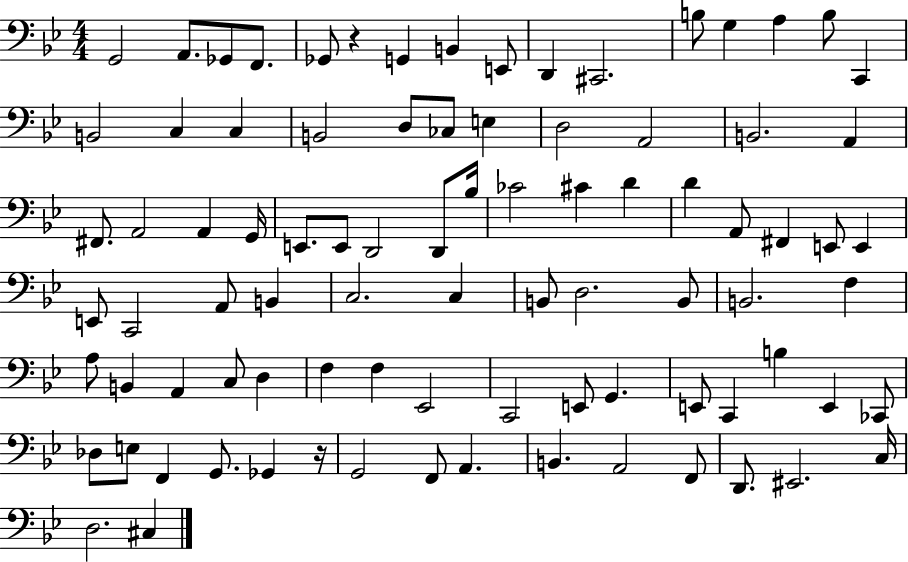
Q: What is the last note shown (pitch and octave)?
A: C#3